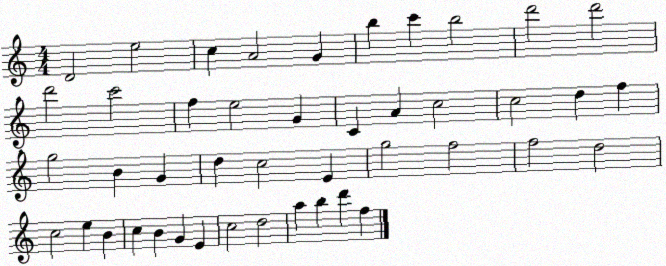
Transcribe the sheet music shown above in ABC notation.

X:1
T:
M:4/4
L:1/8
K:C
D4 e4 | c2 A4 G2 | b2 c'2 b4 | d'4 d'4 |
d'4 c'4 | f2 e4 G2 | C2 A2 c4 | c4 d2 f2 |
g4 B2 G2 | d2 c4 E2 | g4 f4 | f4 d4 |
c4 e2 B2 | c2 B2 G2 E2 | c4 d4 | a2 b2 d'2 f2 |]